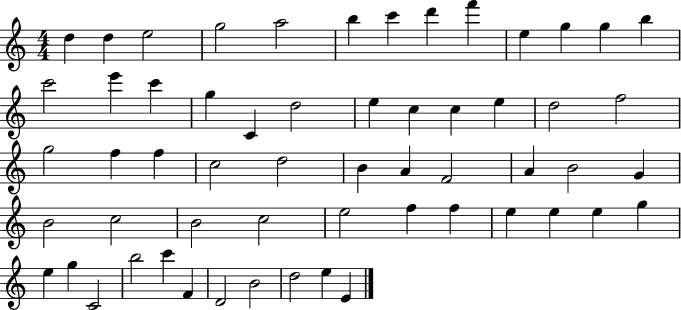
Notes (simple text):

D5/q D5/q E5/h G5/h A5/h B5/q C6/q D6/q F6/q E5/q G5/q G5/q B5/q C6/h E6/q C6/q G5/q C4/q D5/h E5/q C5/q C5/q E5/q D5/h F5/h G5/h F5/q F5/q C5/h D5/h B4/q A4/q F4/h A4/q B4/h G4/q B4/h C5/h B4/h C5/h E5/h F5/q F5/q E5/q E5/q E5/q G5/q E5/q G5/q C4/h B5/h C6/q F4/q D4/h B4/h D5/h E5/q E4/q